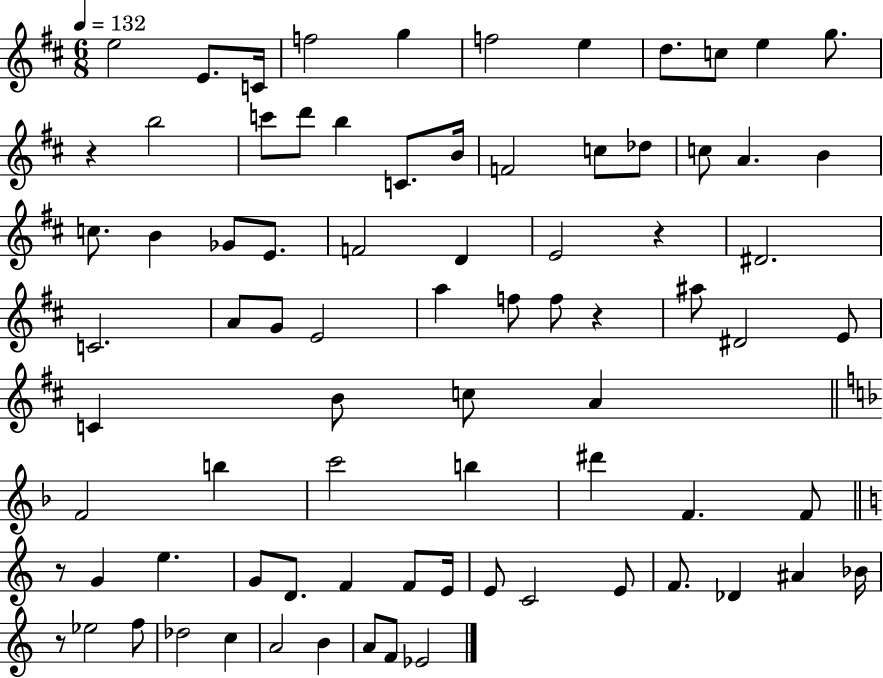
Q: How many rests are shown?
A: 5